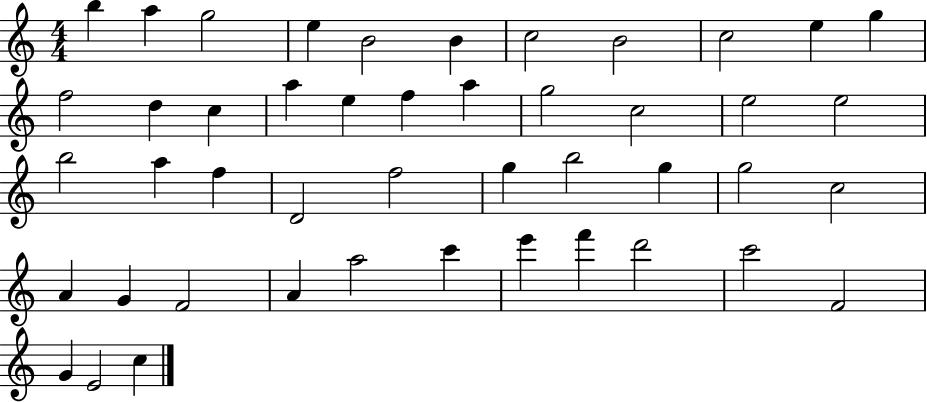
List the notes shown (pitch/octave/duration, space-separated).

B5/q A5/q G5/h E5/q B4/h B4/q C5/h B4/h C5/h E5/q G5/q F5/h D5/q C5/q A5/q E5/q F5/q A5/q G5/h C5/h E5/h E5/h B5/h A5/q F5/q D4/h F5/h G5/q B5/h G5/q G5/h C5/h A4/q G4/q F4/h A4/q A5/h C6/q E6/q F6/q D6/h C6/h F4/h G4/q E4/h C5/q